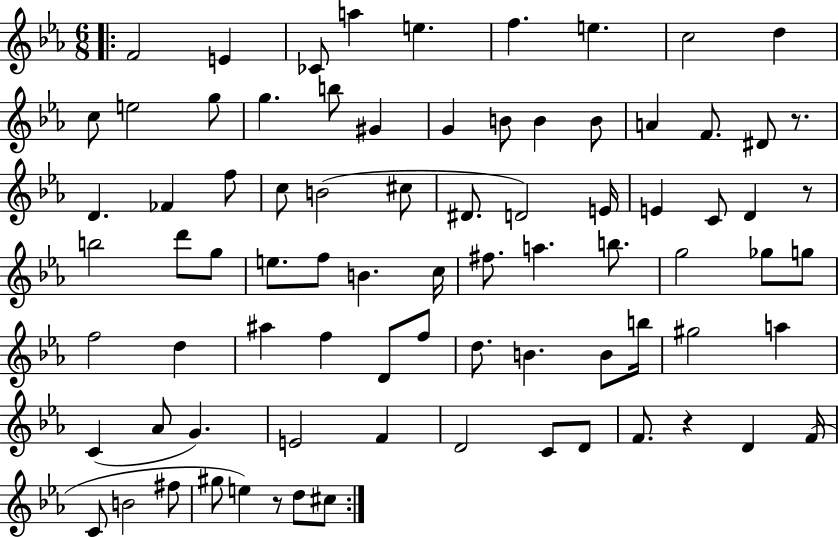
F4/h E4/q Cb4/e A5/q E5/q. F5/q. E5/q. C5/h D5/q C5/e E5/h G5/e G5/q. B5/e G#4/q G4/q B4/e B4/q B4/e A4/q F4/e. D#4/e R/e. D4/q. Fb4/q F5/e C5/e B4/h C#5/e D#4/e. D4/h E4/s E4/q C4/e D4/q R/e B5/h D6/e G5/e E5/e. F5/e B4/q. C5/s F#5/e. A5/q. B5/e. G5/h Gb5/e G5/e F5/h D5/q A#5/q F5/q D4/e F5/e D5/e. B4/q. B4/e B5/s G#5/h A5/q C4/q Ab4/e G4/q. E4/h F4/q D4/h C4/e D4/e F4/e. R/q D4/q F4/s C4/e B4/h F#5/e G#5/e E5/q R/e D5/e C#5/e